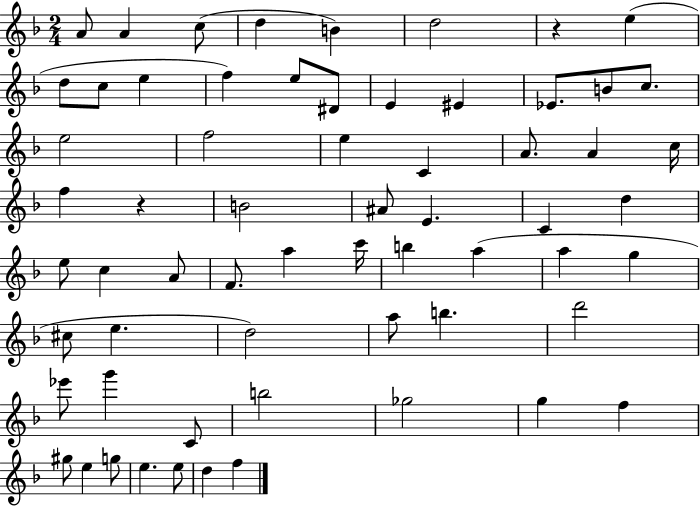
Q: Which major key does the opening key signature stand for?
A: F major